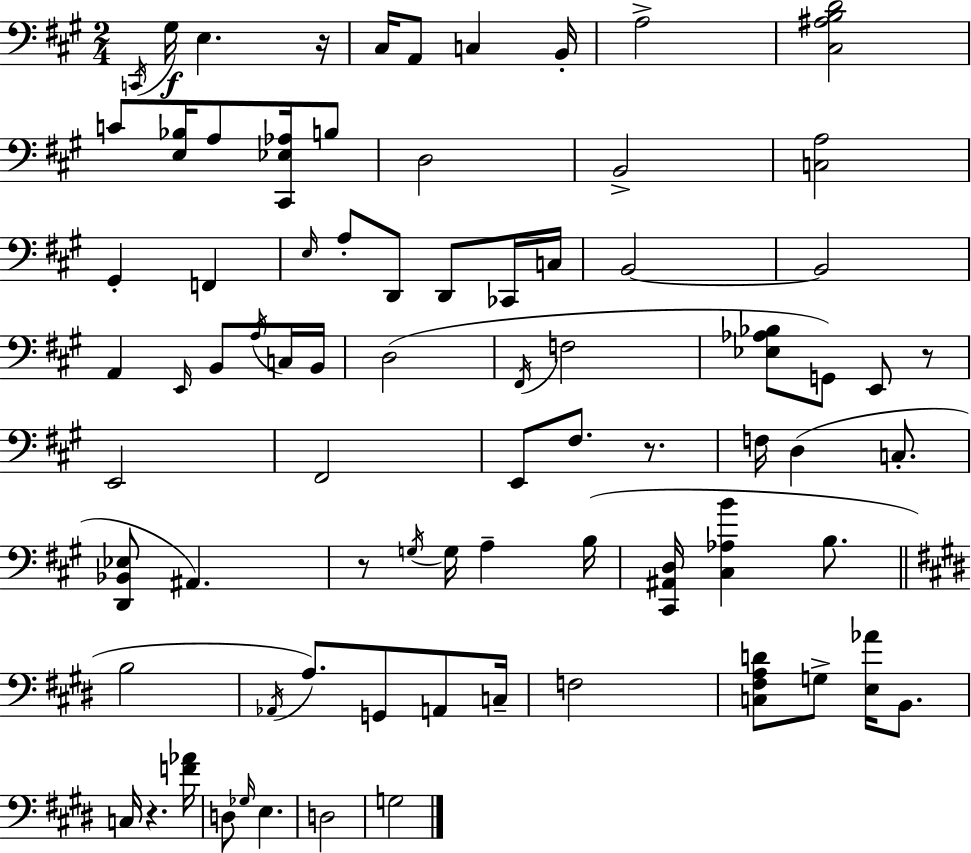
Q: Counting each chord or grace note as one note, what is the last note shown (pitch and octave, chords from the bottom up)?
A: G3